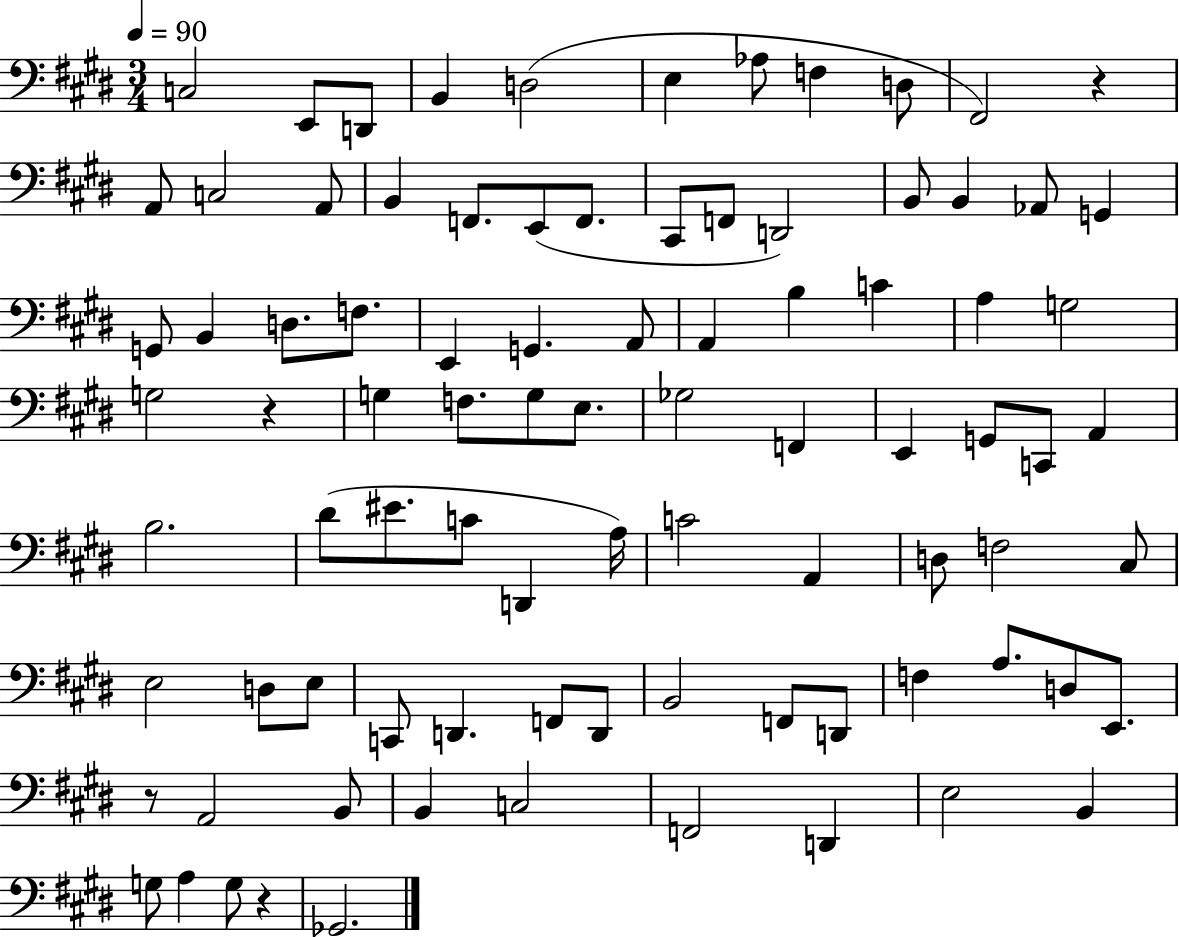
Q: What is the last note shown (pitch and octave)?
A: Gb2